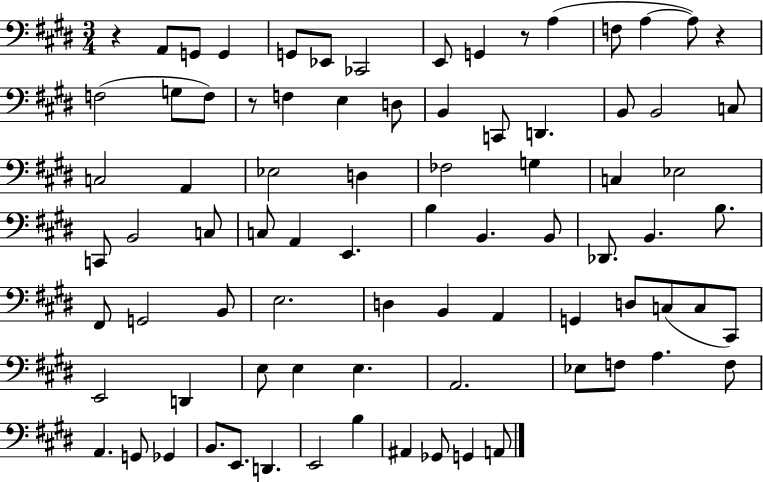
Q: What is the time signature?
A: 3/4